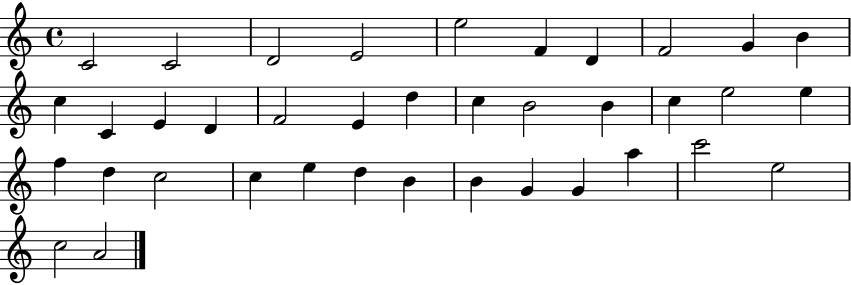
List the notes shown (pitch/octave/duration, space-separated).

C4/h C4/h D4/h E4/h E5/h F4/q D4/q F4/h G4/q B4/q C5/q C4/q E4/q D4/q F4/h E4/q D5/q C5/q B4/h B4/q C5/q E5/h E5/q F5/q D5/q C5/h C5/q E5/q D5/q B4/q B4/q G4/q G4/q A5/q C6/h E5/h C5/h A4/h